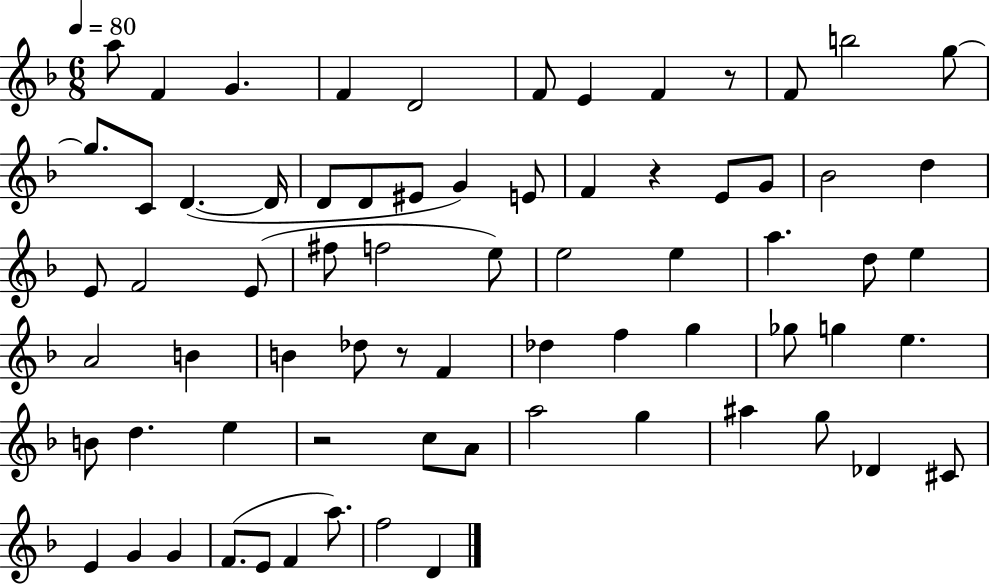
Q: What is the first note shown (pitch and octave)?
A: A5